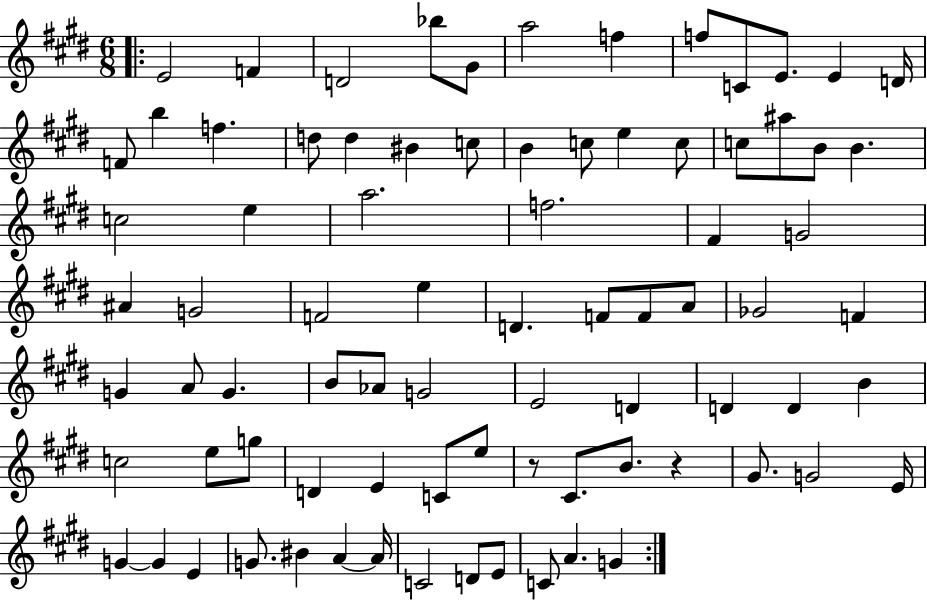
E4/h F4/q D4/h Bb5/e G#4/e A5/h F5/q F5/e C4/e E4/e. E4/q D4/s F4/e B5/q F5/q. D5/e D5/q B#4/q C5/e B4/q C5/e E5/q C5/e C5/e A#5/e B4/e B4/q. C5/h E5/q A5/h. F5/h. F#4/q G4/h A#4/q G4/h F4/h E5/q D4/q. F4/e F4/e A4/e Gb4/h F4/q G4/q A4/e G4/q. B4/e Ab4/e G4/h E4/h D4/q D4/q D4/q B4/q C5/h E5/e G5/e D4/q E4/q C4/e E5/e R/e C#4/e. B4/e. R/q G#4/e. G4/h E4/s G4/q G4/q E4/q G4/e. B#4/q A4/q A4/s C4/h D4/e E4/e C4/e A4/q. G4/q